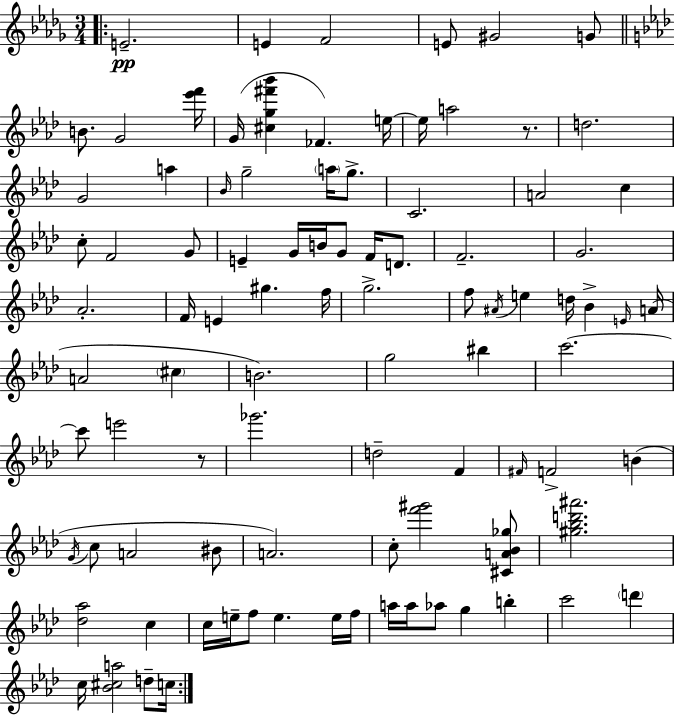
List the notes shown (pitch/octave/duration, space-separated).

E4/h. E4/q F4/h E4/e G#4/h G4/e B4/e. G4/h [Eb6,F6]/s G4/s [C#5,G5,F#6,Bb6]/q Fb4/q. E5/s E5/s A5/h R/e. D5/h. G4/h A5/q {Bb4/s} G5/h A5/s G5/e. C4/h. A4/h C5/q C5/e F4/h G4/e E4/q G4/s B4/s G4/e F4/s D4/e. F4/h. G4/h. Ab4/h. F4/s E4/q G#5/q. F5/s G5/h. F5/e {A#4/s} E5/q D5/s Bb4/q {E4/s} A4/s A4/h C#5/q B4/h. G5/h B#5/q C6/h. C6/e E6/h R/e Gb6/h. D5/h F4/q {F#4/s} F4/h B4/q {G4/s} C5/e A4/h B#4/e A4/h. C5/e [F6,G#6]/h [C#4,A4,Bb4,Gb5]/e [G#5,Bb5,D6,A#6]/h. [Db5,Ab5]/h C5/q C5/s E5/s F5/e E5/q. E5/s F5/s A5/s A5/s Ab5/e G5/q B5/q C6/h D6/q C5/s [Bb4,C#5,A5]/h D5/e C5/s